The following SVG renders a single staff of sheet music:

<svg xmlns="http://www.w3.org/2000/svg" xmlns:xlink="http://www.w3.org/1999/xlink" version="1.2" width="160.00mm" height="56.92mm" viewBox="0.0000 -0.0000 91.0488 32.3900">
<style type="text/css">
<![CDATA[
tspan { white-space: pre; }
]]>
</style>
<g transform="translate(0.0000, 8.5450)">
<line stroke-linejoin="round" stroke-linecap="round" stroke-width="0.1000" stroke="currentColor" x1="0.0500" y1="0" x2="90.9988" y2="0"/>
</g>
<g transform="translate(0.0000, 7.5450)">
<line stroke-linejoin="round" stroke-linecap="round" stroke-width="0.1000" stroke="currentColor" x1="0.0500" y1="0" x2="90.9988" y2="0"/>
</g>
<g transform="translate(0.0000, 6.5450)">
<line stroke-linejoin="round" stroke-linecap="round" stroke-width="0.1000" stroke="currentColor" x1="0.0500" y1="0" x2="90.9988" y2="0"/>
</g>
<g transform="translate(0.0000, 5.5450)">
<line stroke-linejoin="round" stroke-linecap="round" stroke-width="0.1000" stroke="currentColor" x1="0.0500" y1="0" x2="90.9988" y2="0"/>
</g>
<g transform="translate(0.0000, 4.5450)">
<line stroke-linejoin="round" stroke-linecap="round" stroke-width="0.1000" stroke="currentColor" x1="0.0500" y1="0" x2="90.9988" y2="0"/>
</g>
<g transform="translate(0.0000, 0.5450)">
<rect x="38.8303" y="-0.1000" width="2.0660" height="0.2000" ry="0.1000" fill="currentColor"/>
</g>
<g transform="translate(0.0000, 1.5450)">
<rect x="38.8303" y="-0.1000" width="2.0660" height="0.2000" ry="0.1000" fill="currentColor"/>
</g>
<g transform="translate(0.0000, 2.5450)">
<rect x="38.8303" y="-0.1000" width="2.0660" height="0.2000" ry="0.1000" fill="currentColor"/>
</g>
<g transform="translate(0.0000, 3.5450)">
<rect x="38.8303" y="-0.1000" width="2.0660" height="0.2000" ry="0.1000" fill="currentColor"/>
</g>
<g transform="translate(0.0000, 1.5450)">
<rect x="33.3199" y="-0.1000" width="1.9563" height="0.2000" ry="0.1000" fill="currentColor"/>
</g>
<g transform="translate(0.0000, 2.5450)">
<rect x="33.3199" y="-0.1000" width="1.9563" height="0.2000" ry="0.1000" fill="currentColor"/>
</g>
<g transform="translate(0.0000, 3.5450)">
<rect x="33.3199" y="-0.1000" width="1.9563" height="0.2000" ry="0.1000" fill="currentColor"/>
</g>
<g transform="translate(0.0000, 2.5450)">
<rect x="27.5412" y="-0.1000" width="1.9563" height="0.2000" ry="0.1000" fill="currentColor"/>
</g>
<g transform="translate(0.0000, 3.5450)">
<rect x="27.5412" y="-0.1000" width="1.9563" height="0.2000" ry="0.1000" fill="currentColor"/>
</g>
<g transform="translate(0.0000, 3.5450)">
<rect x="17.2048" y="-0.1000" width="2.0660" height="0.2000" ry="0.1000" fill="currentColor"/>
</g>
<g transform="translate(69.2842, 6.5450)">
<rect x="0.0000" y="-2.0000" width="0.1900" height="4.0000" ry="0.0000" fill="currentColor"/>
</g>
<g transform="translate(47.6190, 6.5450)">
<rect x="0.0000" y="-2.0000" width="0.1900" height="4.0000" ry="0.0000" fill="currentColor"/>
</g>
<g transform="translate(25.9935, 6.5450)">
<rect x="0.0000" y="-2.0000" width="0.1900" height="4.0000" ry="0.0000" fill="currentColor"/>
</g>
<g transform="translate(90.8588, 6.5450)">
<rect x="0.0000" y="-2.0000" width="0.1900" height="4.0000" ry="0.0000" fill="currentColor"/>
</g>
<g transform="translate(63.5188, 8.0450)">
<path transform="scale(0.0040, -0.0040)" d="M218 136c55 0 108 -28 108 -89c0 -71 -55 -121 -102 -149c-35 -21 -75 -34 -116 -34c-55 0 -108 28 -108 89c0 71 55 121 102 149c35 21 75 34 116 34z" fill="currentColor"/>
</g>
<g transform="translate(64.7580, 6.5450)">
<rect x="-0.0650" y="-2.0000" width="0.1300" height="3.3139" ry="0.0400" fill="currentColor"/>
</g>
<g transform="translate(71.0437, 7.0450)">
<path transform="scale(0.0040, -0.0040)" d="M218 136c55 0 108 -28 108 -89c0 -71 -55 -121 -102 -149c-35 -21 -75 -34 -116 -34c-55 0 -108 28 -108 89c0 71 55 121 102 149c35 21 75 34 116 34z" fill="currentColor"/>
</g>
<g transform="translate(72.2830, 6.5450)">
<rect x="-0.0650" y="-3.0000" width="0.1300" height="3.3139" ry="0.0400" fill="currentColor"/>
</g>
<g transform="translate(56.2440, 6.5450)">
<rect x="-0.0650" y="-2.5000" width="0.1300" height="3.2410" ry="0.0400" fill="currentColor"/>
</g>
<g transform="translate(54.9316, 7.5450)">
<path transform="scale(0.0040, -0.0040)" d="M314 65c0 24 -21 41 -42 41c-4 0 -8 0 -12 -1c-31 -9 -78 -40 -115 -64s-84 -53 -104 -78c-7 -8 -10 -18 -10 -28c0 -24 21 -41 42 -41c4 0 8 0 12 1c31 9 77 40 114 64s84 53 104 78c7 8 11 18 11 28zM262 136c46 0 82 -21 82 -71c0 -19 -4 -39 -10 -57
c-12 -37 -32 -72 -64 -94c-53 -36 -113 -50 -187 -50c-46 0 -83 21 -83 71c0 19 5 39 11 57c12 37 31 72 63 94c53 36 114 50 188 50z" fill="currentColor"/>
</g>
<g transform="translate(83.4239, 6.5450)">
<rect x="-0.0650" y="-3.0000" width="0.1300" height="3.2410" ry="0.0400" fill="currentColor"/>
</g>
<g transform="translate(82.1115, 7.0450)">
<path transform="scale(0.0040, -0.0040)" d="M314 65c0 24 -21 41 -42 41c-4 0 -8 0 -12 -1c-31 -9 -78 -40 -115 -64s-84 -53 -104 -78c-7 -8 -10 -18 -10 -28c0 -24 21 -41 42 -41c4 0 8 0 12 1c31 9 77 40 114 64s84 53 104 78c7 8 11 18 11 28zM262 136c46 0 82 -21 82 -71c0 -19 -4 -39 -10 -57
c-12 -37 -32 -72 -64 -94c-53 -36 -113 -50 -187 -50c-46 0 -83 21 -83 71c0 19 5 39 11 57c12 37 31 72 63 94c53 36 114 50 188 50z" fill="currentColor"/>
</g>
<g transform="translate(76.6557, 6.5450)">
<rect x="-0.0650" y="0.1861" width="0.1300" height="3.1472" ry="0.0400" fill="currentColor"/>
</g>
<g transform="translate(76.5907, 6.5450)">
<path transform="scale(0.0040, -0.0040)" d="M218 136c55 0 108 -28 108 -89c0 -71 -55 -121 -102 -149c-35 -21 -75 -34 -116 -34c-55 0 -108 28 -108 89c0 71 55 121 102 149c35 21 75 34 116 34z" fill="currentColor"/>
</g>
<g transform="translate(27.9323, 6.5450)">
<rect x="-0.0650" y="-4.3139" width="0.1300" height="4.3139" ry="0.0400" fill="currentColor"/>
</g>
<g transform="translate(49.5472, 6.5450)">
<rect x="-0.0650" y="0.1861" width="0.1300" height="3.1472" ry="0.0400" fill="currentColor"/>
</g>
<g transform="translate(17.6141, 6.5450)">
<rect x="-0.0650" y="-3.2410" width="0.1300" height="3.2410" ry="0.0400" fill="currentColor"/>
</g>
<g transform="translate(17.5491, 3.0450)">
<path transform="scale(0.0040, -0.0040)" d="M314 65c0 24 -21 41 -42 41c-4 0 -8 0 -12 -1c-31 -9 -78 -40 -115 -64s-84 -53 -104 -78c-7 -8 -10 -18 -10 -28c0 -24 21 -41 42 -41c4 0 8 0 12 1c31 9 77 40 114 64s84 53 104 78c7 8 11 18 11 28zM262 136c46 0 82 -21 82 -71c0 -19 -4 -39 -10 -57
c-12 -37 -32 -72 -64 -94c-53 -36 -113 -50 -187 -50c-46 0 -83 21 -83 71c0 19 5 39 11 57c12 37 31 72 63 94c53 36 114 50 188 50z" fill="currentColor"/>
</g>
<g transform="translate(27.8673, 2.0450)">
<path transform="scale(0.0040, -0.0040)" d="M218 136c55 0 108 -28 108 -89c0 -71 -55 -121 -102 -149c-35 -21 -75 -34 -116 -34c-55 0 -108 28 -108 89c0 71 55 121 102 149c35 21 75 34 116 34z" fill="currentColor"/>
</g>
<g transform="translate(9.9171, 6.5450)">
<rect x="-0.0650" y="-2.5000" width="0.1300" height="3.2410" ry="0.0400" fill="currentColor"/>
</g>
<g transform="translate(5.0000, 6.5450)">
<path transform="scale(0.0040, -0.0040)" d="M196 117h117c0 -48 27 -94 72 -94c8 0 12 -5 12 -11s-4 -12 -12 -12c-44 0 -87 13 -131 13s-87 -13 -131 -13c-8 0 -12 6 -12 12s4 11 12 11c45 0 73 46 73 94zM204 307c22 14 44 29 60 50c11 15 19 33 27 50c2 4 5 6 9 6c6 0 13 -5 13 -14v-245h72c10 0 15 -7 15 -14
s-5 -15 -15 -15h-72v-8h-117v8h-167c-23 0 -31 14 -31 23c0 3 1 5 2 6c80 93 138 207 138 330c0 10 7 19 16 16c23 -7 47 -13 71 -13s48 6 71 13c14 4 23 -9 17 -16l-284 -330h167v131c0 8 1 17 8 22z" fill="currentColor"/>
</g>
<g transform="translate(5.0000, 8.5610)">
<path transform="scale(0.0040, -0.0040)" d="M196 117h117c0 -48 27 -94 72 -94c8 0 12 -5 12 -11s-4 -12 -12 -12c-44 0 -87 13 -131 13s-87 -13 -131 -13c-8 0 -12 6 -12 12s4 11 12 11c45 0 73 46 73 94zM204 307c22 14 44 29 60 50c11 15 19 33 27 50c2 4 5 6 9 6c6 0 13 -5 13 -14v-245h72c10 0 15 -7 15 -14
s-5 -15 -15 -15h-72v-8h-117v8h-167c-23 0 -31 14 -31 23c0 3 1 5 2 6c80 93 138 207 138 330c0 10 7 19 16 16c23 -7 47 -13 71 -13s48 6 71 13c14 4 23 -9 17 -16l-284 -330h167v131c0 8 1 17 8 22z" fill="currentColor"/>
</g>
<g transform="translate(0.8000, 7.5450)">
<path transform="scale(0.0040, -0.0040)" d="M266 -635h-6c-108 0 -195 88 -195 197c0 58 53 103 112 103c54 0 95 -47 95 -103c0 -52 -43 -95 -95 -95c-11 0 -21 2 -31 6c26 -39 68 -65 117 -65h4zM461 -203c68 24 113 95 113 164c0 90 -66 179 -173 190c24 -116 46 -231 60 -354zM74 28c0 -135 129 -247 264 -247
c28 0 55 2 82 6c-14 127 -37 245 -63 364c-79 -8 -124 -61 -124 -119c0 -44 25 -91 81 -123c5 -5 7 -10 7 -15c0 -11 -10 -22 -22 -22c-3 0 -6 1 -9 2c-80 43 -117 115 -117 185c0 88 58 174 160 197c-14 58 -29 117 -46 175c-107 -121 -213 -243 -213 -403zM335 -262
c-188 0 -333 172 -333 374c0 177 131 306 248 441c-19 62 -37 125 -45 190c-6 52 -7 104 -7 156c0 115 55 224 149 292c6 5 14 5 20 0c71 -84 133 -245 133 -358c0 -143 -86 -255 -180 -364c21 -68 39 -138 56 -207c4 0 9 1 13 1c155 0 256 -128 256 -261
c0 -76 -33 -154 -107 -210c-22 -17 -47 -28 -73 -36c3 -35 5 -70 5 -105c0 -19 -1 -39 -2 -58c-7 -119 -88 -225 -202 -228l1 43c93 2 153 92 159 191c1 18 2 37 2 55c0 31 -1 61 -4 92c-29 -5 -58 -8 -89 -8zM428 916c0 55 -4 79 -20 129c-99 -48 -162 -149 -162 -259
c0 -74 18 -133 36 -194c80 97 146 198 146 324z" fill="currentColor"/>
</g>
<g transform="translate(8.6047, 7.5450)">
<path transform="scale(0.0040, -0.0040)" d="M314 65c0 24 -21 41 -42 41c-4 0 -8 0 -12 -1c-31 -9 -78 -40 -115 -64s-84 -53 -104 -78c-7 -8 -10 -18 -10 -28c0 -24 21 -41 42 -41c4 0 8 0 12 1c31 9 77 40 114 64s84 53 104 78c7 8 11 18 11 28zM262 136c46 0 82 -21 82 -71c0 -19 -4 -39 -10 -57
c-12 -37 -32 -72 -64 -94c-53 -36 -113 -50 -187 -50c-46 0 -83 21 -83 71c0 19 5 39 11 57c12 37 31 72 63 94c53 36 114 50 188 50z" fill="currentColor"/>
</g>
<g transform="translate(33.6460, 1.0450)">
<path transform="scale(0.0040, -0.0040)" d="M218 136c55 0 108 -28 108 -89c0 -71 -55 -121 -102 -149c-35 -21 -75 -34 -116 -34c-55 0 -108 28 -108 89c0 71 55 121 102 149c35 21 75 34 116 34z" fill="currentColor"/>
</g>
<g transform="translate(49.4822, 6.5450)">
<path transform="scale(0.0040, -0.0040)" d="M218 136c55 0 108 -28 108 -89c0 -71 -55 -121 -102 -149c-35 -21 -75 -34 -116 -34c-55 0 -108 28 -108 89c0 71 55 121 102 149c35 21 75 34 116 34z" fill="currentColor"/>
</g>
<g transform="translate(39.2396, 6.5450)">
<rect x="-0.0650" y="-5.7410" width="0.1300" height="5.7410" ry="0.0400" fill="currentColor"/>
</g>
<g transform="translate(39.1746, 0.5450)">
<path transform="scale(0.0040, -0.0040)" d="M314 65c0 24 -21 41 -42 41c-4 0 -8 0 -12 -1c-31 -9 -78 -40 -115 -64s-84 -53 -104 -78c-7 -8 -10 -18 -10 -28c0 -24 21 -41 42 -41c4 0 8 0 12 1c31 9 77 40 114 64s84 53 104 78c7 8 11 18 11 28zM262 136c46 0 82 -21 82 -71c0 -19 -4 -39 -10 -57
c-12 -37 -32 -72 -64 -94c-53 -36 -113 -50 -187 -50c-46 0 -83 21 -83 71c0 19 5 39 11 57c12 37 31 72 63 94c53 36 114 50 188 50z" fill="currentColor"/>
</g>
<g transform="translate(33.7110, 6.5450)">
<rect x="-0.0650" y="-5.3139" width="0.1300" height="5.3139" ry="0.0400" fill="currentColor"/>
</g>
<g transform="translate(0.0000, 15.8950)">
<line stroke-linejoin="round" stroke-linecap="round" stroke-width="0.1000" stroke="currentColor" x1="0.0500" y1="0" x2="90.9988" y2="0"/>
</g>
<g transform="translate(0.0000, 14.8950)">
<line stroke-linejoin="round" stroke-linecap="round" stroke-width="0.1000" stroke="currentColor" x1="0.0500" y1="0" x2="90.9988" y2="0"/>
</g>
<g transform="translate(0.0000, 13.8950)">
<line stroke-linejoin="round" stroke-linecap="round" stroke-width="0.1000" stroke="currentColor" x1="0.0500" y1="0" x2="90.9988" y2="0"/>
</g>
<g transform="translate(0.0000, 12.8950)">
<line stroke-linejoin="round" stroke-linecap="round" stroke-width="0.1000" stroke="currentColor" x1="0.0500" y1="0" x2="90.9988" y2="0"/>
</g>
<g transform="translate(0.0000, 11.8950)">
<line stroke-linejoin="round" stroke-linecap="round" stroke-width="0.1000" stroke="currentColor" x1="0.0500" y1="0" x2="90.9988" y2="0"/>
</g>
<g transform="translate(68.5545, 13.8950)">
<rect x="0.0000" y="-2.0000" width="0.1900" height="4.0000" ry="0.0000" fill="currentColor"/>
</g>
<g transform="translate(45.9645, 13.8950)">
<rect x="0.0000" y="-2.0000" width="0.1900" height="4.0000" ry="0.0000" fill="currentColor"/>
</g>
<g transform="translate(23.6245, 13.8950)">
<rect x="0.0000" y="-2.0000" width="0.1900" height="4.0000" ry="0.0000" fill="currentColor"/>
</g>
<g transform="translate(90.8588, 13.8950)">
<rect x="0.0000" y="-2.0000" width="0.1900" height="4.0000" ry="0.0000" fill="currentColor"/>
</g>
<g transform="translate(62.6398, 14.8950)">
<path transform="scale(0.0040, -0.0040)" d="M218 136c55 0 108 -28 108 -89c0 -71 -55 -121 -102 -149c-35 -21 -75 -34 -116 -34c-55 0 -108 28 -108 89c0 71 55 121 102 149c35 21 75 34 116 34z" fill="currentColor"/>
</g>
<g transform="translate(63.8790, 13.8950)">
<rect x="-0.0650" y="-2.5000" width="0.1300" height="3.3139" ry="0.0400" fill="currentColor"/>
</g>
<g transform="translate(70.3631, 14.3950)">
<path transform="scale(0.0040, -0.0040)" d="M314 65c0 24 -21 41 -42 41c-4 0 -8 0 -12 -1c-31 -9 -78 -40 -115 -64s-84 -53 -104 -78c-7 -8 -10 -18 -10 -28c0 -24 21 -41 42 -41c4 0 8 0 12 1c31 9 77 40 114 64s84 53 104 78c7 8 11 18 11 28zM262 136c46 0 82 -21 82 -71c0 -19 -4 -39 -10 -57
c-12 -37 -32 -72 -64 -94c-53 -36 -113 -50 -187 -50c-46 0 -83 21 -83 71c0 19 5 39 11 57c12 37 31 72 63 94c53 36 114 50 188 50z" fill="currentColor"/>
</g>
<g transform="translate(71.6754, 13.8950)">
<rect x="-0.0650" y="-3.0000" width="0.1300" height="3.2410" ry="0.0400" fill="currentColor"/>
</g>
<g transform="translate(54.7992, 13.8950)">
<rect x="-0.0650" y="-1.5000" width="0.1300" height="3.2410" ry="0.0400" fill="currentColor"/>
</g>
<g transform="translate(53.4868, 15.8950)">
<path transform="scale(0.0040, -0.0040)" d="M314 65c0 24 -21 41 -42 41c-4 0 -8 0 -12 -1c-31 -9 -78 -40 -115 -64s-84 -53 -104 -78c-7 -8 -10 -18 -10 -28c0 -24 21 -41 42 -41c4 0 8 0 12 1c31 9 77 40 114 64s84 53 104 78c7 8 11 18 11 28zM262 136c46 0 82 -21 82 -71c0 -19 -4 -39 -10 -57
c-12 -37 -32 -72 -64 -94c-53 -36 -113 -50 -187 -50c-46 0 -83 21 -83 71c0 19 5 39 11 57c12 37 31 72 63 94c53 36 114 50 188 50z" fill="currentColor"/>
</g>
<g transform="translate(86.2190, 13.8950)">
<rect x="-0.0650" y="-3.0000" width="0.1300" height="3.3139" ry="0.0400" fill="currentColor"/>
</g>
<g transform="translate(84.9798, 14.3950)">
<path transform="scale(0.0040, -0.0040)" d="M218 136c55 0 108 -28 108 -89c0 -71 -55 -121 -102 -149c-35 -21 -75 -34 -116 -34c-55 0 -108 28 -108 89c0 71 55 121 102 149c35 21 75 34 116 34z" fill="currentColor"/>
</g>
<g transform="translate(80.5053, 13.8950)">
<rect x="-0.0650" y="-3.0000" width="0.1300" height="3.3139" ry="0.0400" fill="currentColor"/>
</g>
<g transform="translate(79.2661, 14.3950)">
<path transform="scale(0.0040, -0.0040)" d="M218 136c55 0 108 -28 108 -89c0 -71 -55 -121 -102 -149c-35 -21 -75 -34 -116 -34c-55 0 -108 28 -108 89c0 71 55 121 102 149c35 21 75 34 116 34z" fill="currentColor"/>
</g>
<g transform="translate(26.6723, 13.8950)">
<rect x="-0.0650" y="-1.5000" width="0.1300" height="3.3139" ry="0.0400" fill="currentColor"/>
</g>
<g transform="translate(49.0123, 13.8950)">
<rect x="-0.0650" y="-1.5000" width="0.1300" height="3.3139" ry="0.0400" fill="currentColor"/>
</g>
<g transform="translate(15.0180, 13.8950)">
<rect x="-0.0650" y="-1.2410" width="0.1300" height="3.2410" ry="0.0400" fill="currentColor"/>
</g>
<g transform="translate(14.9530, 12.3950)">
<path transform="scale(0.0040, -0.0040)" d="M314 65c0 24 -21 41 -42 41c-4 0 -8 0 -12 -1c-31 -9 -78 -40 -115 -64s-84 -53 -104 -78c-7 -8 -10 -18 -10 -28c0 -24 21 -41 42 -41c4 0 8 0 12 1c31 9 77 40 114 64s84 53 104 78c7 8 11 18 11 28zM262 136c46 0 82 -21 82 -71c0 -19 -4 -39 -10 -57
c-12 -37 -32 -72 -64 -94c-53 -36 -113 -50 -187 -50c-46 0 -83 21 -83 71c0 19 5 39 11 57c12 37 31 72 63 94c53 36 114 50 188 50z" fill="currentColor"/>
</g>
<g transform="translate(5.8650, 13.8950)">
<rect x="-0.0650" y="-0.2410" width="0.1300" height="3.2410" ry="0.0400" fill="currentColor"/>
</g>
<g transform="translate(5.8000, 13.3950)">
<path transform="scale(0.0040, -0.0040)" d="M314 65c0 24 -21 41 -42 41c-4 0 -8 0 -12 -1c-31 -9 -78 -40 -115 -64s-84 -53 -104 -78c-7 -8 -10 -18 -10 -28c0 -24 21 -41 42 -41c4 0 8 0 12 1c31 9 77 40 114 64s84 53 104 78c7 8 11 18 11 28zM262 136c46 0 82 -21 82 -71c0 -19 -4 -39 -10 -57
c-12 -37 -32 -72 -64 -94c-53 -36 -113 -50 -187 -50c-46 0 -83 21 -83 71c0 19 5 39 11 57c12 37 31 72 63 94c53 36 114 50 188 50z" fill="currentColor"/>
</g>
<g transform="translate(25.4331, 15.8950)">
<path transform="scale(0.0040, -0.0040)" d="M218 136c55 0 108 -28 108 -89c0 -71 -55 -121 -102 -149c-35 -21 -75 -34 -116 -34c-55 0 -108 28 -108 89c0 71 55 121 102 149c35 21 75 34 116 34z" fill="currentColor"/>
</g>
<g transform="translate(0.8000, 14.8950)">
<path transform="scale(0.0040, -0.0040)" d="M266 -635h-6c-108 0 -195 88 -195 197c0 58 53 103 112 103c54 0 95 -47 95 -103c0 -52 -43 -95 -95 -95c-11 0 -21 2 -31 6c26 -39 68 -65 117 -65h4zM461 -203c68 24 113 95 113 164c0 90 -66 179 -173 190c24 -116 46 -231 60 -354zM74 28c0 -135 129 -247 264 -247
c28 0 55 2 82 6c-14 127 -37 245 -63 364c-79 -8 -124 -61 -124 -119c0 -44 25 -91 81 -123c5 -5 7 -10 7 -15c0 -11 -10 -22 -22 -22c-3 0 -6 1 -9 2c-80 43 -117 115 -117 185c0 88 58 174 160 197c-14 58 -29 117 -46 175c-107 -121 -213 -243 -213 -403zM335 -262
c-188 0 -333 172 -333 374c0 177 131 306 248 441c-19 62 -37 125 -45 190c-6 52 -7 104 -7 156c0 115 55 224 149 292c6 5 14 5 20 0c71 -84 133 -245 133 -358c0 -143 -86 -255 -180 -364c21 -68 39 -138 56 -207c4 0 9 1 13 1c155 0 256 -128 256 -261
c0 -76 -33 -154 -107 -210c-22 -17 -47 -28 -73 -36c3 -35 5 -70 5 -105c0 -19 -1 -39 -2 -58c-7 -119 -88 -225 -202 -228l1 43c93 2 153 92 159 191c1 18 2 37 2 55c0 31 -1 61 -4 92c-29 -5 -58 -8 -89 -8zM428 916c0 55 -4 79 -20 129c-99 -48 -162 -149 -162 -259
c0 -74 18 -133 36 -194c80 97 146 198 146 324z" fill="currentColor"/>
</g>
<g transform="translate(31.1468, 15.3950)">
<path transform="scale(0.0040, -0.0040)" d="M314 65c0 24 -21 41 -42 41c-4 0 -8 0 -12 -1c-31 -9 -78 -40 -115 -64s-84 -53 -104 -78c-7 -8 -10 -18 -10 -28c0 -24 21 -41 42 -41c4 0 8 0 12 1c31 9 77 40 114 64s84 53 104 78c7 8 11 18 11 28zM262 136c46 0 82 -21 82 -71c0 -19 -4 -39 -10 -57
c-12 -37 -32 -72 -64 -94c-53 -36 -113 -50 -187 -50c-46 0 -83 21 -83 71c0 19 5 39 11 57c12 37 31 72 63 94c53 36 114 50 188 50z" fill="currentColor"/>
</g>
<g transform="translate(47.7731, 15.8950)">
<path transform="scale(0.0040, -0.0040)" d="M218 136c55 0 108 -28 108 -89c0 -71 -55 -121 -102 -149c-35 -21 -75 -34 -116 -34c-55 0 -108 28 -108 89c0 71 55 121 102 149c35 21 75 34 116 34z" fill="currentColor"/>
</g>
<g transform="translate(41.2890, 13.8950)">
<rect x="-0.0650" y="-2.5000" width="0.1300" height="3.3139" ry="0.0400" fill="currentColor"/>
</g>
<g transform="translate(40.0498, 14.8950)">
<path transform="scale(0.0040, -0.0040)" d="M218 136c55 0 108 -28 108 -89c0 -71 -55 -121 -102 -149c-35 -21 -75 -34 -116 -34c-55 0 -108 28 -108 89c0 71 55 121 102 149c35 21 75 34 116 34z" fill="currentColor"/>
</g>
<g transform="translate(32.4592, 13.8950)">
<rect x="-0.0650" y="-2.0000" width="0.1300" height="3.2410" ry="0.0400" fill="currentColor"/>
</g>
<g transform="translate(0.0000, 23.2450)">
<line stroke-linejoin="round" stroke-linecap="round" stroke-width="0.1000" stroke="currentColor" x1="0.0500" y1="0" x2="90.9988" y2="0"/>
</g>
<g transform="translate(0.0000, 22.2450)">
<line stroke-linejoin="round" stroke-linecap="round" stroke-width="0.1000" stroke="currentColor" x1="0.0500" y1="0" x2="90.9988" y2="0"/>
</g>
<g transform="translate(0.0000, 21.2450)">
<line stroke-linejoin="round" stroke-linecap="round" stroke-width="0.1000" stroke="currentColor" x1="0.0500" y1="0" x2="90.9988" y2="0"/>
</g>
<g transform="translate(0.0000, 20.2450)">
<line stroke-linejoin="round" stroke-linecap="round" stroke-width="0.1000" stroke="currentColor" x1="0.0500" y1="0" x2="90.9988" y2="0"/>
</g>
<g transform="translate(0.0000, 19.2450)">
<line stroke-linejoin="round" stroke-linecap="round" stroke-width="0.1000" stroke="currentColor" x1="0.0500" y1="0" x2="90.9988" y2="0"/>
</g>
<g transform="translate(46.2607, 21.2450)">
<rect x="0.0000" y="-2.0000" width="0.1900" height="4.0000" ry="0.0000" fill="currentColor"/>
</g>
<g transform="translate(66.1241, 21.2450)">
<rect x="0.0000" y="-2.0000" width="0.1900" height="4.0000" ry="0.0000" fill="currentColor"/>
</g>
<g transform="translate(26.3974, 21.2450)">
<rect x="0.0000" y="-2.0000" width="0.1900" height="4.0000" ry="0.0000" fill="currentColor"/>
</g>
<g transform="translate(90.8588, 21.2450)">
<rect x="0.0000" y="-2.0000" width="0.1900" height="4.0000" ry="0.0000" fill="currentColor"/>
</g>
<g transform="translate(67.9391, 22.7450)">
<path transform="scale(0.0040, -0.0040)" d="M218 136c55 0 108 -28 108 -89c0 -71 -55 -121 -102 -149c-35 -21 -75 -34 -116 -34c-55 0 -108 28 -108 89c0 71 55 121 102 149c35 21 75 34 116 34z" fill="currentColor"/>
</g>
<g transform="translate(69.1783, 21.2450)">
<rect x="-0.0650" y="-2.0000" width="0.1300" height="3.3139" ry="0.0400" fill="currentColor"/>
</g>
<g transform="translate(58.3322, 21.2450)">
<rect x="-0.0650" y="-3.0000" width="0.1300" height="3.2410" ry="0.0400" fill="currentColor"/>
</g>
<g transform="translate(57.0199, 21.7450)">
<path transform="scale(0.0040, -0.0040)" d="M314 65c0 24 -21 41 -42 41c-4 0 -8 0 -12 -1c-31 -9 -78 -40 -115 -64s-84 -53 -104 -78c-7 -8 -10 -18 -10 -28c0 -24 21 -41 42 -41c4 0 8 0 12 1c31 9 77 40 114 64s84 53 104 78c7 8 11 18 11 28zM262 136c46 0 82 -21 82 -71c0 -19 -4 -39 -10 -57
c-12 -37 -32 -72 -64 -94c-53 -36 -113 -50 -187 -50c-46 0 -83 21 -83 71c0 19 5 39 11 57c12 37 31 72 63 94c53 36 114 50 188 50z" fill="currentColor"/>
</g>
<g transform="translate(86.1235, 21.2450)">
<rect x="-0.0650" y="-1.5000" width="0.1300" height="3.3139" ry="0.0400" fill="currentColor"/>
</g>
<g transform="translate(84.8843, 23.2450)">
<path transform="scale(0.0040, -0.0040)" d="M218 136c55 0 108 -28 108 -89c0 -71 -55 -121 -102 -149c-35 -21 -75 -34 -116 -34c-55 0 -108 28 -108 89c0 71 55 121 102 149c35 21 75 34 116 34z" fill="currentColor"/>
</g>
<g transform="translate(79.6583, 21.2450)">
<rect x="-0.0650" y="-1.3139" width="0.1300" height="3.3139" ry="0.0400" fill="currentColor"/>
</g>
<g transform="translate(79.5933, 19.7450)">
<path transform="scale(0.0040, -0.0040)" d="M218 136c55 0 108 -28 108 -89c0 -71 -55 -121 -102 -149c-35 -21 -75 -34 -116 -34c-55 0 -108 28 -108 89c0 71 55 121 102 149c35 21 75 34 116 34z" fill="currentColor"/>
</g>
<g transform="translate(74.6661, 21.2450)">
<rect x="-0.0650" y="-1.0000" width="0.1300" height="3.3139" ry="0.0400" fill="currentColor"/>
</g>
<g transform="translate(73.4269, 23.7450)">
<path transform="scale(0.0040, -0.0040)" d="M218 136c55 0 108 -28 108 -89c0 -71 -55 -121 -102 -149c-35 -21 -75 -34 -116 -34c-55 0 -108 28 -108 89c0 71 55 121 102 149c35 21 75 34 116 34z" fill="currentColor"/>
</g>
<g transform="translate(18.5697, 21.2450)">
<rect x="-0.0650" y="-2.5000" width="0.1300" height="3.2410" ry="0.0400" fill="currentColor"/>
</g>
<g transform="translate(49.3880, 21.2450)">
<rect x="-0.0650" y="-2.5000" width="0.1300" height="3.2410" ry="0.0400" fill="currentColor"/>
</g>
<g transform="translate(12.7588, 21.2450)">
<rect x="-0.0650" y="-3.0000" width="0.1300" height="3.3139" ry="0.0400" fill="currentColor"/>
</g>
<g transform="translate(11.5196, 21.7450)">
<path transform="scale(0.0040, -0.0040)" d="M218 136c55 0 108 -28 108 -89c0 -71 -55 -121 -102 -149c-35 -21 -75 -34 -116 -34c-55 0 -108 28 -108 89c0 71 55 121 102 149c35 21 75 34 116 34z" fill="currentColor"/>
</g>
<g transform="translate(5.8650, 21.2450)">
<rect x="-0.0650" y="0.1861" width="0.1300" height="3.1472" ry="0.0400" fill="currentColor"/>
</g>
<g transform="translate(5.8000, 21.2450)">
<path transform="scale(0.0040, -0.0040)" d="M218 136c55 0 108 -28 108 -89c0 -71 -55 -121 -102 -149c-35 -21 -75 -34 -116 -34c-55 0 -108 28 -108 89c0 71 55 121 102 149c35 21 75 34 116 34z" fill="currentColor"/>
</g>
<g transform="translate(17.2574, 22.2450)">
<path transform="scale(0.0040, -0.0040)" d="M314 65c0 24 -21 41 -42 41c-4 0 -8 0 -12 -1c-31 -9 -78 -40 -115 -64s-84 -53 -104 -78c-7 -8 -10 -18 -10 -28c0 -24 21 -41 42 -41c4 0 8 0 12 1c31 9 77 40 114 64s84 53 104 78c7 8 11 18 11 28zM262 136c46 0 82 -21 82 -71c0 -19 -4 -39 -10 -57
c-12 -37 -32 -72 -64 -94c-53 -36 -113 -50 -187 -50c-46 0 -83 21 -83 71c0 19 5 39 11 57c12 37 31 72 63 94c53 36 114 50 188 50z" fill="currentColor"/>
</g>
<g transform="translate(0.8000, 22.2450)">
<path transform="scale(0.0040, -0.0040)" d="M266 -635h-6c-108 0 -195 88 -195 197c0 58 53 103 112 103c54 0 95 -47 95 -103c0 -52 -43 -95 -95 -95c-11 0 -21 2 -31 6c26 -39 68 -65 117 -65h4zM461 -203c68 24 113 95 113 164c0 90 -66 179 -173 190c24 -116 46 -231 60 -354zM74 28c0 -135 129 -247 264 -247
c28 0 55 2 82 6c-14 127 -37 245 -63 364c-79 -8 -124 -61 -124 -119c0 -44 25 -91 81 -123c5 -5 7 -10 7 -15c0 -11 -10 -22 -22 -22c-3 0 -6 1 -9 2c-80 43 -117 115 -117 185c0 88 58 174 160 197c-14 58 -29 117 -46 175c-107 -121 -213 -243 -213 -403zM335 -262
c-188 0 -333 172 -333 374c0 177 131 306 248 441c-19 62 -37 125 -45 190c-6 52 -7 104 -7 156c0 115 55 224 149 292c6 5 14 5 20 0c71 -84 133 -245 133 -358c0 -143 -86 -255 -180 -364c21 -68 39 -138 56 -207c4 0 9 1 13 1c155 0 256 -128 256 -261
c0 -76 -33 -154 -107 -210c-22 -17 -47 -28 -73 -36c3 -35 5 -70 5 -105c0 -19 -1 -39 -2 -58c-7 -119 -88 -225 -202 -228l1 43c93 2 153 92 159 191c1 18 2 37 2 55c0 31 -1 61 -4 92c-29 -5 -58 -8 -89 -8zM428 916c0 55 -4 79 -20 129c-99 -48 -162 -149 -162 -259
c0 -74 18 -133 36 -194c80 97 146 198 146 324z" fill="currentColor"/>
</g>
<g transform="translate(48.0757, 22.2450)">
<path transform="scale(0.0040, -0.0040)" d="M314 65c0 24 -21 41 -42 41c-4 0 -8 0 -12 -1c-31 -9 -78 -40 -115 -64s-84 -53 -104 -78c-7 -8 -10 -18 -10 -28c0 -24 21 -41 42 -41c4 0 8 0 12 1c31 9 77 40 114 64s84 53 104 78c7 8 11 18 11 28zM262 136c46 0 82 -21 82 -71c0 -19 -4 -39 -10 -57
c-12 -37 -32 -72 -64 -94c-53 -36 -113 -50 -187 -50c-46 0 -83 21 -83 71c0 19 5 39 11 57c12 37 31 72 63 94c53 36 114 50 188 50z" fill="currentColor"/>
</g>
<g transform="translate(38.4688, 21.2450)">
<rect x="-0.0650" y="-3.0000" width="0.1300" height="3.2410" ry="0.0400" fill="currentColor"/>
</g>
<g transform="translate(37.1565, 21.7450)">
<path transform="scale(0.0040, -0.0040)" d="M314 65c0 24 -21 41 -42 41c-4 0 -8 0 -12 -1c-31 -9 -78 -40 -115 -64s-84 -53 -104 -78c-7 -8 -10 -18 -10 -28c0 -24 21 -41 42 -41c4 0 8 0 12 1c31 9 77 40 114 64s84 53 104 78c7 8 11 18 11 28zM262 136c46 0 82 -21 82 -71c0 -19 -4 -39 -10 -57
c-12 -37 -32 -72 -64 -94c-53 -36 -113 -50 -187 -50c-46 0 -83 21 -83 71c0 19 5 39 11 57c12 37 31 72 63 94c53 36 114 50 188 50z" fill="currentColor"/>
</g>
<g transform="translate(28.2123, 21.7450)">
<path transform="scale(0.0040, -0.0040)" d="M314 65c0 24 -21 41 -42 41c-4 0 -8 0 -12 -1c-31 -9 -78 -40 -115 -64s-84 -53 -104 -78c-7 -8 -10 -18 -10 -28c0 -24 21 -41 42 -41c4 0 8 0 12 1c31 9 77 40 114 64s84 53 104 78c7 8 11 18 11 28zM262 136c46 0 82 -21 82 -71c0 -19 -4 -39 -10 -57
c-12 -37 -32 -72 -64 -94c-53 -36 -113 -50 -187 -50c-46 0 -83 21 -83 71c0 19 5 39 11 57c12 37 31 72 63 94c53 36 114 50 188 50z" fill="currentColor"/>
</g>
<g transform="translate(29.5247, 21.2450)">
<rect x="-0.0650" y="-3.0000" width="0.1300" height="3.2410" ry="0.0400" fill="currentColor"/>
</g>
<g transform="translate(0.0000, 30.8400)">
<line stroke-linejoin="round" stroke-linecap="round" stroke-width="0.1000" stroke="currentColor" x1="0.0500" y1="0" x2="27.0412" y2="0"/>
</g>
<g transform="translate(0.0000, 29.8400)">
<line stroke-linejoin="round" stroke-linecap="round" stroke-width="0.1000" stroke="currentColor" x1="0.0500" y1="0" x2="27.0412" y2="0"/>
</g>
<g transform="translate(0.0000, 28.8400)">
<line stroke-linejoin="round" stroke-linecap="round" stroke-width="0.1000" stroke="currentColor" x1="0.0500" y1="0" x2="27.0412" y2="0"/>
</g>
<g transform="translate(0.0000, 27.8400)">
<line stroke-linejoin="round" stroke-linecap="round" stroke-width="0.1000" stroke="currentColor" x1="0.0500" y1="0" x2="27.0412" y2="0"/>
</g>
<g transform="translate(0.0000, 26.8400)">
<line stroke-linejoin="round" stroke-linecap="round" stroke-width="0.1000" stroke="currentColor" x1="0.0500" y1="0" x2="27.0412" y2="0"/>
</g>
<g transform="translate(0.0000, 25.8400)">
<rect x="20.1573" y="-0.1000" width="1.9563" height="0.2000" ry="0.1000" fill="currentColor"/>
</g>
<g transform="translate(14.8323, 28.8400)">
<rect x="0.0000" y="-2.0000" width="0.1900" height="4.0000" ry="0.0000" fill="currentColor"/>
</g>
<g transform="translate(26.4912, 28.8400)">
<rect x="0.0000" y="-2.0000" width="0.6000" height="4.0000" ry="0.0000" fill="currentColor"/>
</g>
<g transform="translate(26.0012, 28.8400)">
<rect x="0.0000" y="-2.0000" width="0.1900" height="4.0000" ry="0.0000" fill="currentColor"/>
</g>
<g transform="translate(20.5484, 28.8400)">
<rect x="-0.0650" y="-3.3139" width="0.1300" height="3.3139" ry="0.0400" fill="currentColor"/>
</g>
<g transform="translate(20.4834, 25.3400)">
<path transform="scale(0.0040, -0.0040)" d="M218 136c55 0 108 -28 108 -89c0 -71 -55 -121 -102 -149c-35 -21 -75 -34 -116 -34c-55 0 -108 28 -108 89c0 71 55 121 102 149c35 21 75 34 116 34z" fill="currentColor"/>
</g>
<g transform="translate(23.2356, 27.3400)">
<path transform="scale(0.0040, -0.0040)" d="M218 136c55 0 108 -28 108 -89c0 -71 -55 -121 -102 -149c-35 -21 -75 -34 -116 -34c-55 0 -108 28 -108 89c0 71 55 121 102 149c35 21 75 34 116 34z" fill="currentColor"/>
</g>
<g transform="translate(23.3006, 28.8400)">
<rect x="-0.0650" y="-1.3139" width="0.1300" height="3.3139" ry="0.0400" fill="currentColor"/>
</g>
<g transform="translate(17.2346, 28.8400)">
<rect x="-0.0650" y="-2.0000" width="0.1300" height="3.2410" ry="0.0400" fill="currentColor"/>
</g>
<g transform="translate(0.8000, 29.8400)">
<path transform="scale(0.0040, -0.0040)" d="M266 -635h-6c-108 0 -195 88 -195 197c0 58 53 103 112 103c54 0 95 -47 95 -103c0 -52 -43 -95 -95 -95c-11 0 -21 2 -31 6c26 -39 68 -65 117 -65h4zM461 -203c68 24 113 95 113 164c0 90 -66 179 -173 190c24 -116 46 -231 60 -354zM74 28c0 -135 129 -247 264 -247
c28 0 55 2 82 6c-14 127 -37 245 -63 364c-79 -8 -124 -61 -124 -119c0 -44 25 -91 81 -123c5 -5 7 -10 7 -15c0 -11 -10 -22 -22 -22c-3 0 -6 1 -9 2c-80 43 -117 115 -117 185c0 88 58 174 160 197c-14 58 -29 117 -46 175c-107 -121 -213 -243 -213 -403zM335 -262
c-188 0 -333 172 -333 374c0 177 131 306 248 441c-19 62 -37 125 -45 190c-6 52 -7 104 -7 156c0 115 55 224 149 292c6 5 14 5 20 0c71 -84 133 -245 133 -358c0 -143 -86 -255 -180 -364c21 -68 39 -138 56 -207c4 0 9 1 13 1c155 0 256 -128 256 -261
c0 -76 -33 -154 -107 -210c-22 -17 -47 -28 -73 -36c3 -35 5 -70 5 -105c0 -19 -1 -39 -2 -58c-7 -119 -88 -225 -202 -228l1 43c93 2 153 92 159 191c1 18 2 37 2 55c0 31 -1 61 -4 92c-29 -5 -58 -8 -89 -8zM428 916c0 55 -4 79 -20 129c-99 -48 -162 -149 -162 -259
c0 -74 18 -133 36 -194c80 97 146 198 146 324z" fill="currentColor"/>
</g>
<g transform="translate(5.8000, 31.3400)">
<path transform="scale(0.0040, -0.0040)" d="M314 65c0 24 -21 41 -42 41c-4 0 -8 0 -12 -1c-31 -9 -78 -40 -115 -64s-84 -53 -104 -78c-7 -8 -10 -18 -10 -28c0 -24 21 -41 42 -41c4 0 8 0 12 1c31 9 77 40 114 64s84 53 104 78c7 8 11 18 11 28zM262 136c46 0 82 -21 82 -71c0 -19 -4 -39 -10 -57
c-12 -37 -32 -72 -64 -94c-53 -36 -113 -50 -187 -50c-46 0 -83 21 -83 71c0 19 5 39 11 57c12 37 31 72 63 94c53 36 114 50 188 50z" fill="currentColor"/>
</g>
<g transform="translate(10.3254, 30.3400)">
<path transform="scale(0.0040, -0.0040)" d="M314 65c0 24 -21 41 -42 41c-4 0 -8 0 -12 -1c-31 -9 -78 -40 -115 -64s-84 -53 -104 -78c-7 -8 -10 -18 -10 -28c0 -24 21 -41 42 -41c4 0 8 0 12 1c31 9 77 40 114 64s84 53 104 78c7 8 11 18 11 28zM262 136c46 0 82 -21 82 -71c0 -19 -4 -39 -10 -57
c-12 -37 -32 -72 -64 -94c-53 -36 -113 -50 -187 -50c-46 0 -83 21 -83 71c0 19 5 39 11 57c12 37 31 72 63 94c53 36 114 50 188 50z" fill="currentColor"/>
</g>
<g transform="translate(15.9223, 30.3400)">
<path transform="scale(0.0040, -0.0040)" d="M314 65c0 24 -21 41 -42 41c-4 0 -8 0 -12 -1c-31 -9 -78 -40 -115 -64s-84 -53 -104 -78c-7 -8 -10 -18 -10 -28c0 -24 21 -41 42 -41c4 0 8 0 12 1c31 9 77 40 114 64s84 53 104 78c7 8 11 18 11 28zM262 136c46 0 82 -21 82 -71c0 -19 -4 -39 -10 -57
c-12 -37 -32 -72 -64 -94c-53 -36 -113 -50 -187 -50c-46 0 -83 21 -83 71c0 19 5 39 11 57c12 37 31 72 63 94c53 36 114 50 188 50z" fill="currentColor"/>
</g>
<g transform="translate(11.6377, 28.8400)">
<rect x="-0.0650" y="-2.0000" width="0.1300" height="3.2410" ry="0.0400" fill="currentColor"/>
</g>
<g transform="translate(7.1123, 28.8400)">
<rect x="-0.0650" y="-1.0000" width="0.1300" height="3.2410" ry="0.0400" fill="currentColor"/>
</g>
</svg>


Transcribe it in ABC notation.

X:1
T:
M:4/4
L:1/8
K:C
G4 b4 | d'2 f'2 g'4 | B2 G4 F2 | A2 B2 A4 |
c4 e4 | E2 F4 G2 | E2 E4 G2 | A4 A2 A2 |
B2 A2 G4 | A4 A4 | G4 A4 | F2 D2 e2 E2 |
D4 F4 | F4 b2 e2 |]